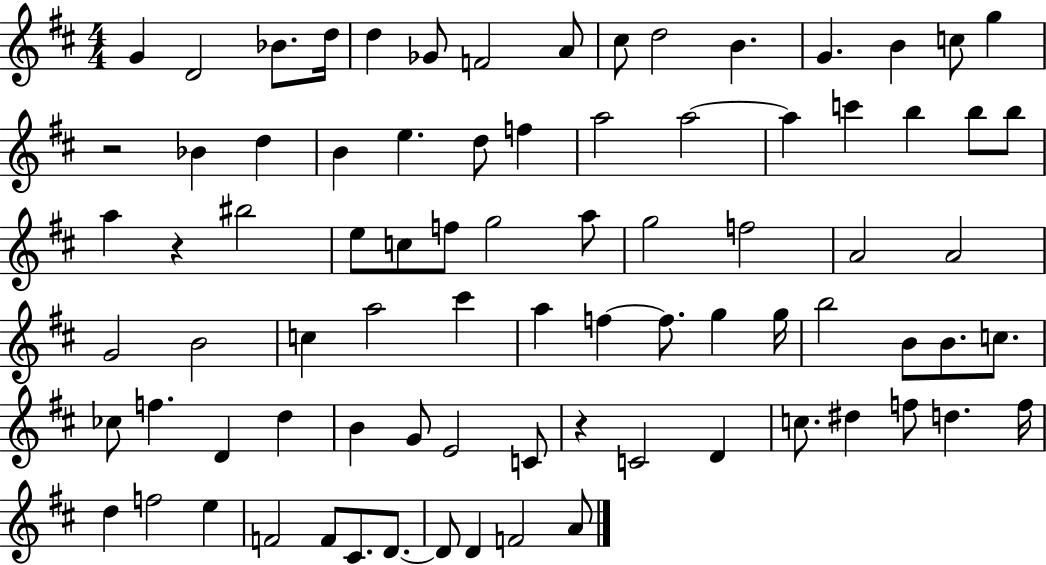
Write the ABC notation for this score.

X:1
T:
M:4/4
L:1/8
K:D
G2 D4 _B3/2 d/2 | d2 _G =F4 A | c d4 B3 | G3 B2 =c g2 |
z4 _B2 d2 | B2 e3 d =f2 | a4 a4- | a2 =c'2 b2 b b |
a2 z2 ^b4 | e =c =f g4 a | g4 =f4 | A4 A4 |
G4 B4 | =c2 a4 ^c'2 | a2 =f2- =f3/2 g2 g/2 | b4 B B3/2 =c3/2 |
_c =f3 D2 d2 | B2 G E4 =C | z2 =C4 D2 | =c3/2 ^d2 =f =d3 =f/2 |
d2 =f4 e2 | =F4 =F C3/2 D3/2- | D D2 =F4 A |]